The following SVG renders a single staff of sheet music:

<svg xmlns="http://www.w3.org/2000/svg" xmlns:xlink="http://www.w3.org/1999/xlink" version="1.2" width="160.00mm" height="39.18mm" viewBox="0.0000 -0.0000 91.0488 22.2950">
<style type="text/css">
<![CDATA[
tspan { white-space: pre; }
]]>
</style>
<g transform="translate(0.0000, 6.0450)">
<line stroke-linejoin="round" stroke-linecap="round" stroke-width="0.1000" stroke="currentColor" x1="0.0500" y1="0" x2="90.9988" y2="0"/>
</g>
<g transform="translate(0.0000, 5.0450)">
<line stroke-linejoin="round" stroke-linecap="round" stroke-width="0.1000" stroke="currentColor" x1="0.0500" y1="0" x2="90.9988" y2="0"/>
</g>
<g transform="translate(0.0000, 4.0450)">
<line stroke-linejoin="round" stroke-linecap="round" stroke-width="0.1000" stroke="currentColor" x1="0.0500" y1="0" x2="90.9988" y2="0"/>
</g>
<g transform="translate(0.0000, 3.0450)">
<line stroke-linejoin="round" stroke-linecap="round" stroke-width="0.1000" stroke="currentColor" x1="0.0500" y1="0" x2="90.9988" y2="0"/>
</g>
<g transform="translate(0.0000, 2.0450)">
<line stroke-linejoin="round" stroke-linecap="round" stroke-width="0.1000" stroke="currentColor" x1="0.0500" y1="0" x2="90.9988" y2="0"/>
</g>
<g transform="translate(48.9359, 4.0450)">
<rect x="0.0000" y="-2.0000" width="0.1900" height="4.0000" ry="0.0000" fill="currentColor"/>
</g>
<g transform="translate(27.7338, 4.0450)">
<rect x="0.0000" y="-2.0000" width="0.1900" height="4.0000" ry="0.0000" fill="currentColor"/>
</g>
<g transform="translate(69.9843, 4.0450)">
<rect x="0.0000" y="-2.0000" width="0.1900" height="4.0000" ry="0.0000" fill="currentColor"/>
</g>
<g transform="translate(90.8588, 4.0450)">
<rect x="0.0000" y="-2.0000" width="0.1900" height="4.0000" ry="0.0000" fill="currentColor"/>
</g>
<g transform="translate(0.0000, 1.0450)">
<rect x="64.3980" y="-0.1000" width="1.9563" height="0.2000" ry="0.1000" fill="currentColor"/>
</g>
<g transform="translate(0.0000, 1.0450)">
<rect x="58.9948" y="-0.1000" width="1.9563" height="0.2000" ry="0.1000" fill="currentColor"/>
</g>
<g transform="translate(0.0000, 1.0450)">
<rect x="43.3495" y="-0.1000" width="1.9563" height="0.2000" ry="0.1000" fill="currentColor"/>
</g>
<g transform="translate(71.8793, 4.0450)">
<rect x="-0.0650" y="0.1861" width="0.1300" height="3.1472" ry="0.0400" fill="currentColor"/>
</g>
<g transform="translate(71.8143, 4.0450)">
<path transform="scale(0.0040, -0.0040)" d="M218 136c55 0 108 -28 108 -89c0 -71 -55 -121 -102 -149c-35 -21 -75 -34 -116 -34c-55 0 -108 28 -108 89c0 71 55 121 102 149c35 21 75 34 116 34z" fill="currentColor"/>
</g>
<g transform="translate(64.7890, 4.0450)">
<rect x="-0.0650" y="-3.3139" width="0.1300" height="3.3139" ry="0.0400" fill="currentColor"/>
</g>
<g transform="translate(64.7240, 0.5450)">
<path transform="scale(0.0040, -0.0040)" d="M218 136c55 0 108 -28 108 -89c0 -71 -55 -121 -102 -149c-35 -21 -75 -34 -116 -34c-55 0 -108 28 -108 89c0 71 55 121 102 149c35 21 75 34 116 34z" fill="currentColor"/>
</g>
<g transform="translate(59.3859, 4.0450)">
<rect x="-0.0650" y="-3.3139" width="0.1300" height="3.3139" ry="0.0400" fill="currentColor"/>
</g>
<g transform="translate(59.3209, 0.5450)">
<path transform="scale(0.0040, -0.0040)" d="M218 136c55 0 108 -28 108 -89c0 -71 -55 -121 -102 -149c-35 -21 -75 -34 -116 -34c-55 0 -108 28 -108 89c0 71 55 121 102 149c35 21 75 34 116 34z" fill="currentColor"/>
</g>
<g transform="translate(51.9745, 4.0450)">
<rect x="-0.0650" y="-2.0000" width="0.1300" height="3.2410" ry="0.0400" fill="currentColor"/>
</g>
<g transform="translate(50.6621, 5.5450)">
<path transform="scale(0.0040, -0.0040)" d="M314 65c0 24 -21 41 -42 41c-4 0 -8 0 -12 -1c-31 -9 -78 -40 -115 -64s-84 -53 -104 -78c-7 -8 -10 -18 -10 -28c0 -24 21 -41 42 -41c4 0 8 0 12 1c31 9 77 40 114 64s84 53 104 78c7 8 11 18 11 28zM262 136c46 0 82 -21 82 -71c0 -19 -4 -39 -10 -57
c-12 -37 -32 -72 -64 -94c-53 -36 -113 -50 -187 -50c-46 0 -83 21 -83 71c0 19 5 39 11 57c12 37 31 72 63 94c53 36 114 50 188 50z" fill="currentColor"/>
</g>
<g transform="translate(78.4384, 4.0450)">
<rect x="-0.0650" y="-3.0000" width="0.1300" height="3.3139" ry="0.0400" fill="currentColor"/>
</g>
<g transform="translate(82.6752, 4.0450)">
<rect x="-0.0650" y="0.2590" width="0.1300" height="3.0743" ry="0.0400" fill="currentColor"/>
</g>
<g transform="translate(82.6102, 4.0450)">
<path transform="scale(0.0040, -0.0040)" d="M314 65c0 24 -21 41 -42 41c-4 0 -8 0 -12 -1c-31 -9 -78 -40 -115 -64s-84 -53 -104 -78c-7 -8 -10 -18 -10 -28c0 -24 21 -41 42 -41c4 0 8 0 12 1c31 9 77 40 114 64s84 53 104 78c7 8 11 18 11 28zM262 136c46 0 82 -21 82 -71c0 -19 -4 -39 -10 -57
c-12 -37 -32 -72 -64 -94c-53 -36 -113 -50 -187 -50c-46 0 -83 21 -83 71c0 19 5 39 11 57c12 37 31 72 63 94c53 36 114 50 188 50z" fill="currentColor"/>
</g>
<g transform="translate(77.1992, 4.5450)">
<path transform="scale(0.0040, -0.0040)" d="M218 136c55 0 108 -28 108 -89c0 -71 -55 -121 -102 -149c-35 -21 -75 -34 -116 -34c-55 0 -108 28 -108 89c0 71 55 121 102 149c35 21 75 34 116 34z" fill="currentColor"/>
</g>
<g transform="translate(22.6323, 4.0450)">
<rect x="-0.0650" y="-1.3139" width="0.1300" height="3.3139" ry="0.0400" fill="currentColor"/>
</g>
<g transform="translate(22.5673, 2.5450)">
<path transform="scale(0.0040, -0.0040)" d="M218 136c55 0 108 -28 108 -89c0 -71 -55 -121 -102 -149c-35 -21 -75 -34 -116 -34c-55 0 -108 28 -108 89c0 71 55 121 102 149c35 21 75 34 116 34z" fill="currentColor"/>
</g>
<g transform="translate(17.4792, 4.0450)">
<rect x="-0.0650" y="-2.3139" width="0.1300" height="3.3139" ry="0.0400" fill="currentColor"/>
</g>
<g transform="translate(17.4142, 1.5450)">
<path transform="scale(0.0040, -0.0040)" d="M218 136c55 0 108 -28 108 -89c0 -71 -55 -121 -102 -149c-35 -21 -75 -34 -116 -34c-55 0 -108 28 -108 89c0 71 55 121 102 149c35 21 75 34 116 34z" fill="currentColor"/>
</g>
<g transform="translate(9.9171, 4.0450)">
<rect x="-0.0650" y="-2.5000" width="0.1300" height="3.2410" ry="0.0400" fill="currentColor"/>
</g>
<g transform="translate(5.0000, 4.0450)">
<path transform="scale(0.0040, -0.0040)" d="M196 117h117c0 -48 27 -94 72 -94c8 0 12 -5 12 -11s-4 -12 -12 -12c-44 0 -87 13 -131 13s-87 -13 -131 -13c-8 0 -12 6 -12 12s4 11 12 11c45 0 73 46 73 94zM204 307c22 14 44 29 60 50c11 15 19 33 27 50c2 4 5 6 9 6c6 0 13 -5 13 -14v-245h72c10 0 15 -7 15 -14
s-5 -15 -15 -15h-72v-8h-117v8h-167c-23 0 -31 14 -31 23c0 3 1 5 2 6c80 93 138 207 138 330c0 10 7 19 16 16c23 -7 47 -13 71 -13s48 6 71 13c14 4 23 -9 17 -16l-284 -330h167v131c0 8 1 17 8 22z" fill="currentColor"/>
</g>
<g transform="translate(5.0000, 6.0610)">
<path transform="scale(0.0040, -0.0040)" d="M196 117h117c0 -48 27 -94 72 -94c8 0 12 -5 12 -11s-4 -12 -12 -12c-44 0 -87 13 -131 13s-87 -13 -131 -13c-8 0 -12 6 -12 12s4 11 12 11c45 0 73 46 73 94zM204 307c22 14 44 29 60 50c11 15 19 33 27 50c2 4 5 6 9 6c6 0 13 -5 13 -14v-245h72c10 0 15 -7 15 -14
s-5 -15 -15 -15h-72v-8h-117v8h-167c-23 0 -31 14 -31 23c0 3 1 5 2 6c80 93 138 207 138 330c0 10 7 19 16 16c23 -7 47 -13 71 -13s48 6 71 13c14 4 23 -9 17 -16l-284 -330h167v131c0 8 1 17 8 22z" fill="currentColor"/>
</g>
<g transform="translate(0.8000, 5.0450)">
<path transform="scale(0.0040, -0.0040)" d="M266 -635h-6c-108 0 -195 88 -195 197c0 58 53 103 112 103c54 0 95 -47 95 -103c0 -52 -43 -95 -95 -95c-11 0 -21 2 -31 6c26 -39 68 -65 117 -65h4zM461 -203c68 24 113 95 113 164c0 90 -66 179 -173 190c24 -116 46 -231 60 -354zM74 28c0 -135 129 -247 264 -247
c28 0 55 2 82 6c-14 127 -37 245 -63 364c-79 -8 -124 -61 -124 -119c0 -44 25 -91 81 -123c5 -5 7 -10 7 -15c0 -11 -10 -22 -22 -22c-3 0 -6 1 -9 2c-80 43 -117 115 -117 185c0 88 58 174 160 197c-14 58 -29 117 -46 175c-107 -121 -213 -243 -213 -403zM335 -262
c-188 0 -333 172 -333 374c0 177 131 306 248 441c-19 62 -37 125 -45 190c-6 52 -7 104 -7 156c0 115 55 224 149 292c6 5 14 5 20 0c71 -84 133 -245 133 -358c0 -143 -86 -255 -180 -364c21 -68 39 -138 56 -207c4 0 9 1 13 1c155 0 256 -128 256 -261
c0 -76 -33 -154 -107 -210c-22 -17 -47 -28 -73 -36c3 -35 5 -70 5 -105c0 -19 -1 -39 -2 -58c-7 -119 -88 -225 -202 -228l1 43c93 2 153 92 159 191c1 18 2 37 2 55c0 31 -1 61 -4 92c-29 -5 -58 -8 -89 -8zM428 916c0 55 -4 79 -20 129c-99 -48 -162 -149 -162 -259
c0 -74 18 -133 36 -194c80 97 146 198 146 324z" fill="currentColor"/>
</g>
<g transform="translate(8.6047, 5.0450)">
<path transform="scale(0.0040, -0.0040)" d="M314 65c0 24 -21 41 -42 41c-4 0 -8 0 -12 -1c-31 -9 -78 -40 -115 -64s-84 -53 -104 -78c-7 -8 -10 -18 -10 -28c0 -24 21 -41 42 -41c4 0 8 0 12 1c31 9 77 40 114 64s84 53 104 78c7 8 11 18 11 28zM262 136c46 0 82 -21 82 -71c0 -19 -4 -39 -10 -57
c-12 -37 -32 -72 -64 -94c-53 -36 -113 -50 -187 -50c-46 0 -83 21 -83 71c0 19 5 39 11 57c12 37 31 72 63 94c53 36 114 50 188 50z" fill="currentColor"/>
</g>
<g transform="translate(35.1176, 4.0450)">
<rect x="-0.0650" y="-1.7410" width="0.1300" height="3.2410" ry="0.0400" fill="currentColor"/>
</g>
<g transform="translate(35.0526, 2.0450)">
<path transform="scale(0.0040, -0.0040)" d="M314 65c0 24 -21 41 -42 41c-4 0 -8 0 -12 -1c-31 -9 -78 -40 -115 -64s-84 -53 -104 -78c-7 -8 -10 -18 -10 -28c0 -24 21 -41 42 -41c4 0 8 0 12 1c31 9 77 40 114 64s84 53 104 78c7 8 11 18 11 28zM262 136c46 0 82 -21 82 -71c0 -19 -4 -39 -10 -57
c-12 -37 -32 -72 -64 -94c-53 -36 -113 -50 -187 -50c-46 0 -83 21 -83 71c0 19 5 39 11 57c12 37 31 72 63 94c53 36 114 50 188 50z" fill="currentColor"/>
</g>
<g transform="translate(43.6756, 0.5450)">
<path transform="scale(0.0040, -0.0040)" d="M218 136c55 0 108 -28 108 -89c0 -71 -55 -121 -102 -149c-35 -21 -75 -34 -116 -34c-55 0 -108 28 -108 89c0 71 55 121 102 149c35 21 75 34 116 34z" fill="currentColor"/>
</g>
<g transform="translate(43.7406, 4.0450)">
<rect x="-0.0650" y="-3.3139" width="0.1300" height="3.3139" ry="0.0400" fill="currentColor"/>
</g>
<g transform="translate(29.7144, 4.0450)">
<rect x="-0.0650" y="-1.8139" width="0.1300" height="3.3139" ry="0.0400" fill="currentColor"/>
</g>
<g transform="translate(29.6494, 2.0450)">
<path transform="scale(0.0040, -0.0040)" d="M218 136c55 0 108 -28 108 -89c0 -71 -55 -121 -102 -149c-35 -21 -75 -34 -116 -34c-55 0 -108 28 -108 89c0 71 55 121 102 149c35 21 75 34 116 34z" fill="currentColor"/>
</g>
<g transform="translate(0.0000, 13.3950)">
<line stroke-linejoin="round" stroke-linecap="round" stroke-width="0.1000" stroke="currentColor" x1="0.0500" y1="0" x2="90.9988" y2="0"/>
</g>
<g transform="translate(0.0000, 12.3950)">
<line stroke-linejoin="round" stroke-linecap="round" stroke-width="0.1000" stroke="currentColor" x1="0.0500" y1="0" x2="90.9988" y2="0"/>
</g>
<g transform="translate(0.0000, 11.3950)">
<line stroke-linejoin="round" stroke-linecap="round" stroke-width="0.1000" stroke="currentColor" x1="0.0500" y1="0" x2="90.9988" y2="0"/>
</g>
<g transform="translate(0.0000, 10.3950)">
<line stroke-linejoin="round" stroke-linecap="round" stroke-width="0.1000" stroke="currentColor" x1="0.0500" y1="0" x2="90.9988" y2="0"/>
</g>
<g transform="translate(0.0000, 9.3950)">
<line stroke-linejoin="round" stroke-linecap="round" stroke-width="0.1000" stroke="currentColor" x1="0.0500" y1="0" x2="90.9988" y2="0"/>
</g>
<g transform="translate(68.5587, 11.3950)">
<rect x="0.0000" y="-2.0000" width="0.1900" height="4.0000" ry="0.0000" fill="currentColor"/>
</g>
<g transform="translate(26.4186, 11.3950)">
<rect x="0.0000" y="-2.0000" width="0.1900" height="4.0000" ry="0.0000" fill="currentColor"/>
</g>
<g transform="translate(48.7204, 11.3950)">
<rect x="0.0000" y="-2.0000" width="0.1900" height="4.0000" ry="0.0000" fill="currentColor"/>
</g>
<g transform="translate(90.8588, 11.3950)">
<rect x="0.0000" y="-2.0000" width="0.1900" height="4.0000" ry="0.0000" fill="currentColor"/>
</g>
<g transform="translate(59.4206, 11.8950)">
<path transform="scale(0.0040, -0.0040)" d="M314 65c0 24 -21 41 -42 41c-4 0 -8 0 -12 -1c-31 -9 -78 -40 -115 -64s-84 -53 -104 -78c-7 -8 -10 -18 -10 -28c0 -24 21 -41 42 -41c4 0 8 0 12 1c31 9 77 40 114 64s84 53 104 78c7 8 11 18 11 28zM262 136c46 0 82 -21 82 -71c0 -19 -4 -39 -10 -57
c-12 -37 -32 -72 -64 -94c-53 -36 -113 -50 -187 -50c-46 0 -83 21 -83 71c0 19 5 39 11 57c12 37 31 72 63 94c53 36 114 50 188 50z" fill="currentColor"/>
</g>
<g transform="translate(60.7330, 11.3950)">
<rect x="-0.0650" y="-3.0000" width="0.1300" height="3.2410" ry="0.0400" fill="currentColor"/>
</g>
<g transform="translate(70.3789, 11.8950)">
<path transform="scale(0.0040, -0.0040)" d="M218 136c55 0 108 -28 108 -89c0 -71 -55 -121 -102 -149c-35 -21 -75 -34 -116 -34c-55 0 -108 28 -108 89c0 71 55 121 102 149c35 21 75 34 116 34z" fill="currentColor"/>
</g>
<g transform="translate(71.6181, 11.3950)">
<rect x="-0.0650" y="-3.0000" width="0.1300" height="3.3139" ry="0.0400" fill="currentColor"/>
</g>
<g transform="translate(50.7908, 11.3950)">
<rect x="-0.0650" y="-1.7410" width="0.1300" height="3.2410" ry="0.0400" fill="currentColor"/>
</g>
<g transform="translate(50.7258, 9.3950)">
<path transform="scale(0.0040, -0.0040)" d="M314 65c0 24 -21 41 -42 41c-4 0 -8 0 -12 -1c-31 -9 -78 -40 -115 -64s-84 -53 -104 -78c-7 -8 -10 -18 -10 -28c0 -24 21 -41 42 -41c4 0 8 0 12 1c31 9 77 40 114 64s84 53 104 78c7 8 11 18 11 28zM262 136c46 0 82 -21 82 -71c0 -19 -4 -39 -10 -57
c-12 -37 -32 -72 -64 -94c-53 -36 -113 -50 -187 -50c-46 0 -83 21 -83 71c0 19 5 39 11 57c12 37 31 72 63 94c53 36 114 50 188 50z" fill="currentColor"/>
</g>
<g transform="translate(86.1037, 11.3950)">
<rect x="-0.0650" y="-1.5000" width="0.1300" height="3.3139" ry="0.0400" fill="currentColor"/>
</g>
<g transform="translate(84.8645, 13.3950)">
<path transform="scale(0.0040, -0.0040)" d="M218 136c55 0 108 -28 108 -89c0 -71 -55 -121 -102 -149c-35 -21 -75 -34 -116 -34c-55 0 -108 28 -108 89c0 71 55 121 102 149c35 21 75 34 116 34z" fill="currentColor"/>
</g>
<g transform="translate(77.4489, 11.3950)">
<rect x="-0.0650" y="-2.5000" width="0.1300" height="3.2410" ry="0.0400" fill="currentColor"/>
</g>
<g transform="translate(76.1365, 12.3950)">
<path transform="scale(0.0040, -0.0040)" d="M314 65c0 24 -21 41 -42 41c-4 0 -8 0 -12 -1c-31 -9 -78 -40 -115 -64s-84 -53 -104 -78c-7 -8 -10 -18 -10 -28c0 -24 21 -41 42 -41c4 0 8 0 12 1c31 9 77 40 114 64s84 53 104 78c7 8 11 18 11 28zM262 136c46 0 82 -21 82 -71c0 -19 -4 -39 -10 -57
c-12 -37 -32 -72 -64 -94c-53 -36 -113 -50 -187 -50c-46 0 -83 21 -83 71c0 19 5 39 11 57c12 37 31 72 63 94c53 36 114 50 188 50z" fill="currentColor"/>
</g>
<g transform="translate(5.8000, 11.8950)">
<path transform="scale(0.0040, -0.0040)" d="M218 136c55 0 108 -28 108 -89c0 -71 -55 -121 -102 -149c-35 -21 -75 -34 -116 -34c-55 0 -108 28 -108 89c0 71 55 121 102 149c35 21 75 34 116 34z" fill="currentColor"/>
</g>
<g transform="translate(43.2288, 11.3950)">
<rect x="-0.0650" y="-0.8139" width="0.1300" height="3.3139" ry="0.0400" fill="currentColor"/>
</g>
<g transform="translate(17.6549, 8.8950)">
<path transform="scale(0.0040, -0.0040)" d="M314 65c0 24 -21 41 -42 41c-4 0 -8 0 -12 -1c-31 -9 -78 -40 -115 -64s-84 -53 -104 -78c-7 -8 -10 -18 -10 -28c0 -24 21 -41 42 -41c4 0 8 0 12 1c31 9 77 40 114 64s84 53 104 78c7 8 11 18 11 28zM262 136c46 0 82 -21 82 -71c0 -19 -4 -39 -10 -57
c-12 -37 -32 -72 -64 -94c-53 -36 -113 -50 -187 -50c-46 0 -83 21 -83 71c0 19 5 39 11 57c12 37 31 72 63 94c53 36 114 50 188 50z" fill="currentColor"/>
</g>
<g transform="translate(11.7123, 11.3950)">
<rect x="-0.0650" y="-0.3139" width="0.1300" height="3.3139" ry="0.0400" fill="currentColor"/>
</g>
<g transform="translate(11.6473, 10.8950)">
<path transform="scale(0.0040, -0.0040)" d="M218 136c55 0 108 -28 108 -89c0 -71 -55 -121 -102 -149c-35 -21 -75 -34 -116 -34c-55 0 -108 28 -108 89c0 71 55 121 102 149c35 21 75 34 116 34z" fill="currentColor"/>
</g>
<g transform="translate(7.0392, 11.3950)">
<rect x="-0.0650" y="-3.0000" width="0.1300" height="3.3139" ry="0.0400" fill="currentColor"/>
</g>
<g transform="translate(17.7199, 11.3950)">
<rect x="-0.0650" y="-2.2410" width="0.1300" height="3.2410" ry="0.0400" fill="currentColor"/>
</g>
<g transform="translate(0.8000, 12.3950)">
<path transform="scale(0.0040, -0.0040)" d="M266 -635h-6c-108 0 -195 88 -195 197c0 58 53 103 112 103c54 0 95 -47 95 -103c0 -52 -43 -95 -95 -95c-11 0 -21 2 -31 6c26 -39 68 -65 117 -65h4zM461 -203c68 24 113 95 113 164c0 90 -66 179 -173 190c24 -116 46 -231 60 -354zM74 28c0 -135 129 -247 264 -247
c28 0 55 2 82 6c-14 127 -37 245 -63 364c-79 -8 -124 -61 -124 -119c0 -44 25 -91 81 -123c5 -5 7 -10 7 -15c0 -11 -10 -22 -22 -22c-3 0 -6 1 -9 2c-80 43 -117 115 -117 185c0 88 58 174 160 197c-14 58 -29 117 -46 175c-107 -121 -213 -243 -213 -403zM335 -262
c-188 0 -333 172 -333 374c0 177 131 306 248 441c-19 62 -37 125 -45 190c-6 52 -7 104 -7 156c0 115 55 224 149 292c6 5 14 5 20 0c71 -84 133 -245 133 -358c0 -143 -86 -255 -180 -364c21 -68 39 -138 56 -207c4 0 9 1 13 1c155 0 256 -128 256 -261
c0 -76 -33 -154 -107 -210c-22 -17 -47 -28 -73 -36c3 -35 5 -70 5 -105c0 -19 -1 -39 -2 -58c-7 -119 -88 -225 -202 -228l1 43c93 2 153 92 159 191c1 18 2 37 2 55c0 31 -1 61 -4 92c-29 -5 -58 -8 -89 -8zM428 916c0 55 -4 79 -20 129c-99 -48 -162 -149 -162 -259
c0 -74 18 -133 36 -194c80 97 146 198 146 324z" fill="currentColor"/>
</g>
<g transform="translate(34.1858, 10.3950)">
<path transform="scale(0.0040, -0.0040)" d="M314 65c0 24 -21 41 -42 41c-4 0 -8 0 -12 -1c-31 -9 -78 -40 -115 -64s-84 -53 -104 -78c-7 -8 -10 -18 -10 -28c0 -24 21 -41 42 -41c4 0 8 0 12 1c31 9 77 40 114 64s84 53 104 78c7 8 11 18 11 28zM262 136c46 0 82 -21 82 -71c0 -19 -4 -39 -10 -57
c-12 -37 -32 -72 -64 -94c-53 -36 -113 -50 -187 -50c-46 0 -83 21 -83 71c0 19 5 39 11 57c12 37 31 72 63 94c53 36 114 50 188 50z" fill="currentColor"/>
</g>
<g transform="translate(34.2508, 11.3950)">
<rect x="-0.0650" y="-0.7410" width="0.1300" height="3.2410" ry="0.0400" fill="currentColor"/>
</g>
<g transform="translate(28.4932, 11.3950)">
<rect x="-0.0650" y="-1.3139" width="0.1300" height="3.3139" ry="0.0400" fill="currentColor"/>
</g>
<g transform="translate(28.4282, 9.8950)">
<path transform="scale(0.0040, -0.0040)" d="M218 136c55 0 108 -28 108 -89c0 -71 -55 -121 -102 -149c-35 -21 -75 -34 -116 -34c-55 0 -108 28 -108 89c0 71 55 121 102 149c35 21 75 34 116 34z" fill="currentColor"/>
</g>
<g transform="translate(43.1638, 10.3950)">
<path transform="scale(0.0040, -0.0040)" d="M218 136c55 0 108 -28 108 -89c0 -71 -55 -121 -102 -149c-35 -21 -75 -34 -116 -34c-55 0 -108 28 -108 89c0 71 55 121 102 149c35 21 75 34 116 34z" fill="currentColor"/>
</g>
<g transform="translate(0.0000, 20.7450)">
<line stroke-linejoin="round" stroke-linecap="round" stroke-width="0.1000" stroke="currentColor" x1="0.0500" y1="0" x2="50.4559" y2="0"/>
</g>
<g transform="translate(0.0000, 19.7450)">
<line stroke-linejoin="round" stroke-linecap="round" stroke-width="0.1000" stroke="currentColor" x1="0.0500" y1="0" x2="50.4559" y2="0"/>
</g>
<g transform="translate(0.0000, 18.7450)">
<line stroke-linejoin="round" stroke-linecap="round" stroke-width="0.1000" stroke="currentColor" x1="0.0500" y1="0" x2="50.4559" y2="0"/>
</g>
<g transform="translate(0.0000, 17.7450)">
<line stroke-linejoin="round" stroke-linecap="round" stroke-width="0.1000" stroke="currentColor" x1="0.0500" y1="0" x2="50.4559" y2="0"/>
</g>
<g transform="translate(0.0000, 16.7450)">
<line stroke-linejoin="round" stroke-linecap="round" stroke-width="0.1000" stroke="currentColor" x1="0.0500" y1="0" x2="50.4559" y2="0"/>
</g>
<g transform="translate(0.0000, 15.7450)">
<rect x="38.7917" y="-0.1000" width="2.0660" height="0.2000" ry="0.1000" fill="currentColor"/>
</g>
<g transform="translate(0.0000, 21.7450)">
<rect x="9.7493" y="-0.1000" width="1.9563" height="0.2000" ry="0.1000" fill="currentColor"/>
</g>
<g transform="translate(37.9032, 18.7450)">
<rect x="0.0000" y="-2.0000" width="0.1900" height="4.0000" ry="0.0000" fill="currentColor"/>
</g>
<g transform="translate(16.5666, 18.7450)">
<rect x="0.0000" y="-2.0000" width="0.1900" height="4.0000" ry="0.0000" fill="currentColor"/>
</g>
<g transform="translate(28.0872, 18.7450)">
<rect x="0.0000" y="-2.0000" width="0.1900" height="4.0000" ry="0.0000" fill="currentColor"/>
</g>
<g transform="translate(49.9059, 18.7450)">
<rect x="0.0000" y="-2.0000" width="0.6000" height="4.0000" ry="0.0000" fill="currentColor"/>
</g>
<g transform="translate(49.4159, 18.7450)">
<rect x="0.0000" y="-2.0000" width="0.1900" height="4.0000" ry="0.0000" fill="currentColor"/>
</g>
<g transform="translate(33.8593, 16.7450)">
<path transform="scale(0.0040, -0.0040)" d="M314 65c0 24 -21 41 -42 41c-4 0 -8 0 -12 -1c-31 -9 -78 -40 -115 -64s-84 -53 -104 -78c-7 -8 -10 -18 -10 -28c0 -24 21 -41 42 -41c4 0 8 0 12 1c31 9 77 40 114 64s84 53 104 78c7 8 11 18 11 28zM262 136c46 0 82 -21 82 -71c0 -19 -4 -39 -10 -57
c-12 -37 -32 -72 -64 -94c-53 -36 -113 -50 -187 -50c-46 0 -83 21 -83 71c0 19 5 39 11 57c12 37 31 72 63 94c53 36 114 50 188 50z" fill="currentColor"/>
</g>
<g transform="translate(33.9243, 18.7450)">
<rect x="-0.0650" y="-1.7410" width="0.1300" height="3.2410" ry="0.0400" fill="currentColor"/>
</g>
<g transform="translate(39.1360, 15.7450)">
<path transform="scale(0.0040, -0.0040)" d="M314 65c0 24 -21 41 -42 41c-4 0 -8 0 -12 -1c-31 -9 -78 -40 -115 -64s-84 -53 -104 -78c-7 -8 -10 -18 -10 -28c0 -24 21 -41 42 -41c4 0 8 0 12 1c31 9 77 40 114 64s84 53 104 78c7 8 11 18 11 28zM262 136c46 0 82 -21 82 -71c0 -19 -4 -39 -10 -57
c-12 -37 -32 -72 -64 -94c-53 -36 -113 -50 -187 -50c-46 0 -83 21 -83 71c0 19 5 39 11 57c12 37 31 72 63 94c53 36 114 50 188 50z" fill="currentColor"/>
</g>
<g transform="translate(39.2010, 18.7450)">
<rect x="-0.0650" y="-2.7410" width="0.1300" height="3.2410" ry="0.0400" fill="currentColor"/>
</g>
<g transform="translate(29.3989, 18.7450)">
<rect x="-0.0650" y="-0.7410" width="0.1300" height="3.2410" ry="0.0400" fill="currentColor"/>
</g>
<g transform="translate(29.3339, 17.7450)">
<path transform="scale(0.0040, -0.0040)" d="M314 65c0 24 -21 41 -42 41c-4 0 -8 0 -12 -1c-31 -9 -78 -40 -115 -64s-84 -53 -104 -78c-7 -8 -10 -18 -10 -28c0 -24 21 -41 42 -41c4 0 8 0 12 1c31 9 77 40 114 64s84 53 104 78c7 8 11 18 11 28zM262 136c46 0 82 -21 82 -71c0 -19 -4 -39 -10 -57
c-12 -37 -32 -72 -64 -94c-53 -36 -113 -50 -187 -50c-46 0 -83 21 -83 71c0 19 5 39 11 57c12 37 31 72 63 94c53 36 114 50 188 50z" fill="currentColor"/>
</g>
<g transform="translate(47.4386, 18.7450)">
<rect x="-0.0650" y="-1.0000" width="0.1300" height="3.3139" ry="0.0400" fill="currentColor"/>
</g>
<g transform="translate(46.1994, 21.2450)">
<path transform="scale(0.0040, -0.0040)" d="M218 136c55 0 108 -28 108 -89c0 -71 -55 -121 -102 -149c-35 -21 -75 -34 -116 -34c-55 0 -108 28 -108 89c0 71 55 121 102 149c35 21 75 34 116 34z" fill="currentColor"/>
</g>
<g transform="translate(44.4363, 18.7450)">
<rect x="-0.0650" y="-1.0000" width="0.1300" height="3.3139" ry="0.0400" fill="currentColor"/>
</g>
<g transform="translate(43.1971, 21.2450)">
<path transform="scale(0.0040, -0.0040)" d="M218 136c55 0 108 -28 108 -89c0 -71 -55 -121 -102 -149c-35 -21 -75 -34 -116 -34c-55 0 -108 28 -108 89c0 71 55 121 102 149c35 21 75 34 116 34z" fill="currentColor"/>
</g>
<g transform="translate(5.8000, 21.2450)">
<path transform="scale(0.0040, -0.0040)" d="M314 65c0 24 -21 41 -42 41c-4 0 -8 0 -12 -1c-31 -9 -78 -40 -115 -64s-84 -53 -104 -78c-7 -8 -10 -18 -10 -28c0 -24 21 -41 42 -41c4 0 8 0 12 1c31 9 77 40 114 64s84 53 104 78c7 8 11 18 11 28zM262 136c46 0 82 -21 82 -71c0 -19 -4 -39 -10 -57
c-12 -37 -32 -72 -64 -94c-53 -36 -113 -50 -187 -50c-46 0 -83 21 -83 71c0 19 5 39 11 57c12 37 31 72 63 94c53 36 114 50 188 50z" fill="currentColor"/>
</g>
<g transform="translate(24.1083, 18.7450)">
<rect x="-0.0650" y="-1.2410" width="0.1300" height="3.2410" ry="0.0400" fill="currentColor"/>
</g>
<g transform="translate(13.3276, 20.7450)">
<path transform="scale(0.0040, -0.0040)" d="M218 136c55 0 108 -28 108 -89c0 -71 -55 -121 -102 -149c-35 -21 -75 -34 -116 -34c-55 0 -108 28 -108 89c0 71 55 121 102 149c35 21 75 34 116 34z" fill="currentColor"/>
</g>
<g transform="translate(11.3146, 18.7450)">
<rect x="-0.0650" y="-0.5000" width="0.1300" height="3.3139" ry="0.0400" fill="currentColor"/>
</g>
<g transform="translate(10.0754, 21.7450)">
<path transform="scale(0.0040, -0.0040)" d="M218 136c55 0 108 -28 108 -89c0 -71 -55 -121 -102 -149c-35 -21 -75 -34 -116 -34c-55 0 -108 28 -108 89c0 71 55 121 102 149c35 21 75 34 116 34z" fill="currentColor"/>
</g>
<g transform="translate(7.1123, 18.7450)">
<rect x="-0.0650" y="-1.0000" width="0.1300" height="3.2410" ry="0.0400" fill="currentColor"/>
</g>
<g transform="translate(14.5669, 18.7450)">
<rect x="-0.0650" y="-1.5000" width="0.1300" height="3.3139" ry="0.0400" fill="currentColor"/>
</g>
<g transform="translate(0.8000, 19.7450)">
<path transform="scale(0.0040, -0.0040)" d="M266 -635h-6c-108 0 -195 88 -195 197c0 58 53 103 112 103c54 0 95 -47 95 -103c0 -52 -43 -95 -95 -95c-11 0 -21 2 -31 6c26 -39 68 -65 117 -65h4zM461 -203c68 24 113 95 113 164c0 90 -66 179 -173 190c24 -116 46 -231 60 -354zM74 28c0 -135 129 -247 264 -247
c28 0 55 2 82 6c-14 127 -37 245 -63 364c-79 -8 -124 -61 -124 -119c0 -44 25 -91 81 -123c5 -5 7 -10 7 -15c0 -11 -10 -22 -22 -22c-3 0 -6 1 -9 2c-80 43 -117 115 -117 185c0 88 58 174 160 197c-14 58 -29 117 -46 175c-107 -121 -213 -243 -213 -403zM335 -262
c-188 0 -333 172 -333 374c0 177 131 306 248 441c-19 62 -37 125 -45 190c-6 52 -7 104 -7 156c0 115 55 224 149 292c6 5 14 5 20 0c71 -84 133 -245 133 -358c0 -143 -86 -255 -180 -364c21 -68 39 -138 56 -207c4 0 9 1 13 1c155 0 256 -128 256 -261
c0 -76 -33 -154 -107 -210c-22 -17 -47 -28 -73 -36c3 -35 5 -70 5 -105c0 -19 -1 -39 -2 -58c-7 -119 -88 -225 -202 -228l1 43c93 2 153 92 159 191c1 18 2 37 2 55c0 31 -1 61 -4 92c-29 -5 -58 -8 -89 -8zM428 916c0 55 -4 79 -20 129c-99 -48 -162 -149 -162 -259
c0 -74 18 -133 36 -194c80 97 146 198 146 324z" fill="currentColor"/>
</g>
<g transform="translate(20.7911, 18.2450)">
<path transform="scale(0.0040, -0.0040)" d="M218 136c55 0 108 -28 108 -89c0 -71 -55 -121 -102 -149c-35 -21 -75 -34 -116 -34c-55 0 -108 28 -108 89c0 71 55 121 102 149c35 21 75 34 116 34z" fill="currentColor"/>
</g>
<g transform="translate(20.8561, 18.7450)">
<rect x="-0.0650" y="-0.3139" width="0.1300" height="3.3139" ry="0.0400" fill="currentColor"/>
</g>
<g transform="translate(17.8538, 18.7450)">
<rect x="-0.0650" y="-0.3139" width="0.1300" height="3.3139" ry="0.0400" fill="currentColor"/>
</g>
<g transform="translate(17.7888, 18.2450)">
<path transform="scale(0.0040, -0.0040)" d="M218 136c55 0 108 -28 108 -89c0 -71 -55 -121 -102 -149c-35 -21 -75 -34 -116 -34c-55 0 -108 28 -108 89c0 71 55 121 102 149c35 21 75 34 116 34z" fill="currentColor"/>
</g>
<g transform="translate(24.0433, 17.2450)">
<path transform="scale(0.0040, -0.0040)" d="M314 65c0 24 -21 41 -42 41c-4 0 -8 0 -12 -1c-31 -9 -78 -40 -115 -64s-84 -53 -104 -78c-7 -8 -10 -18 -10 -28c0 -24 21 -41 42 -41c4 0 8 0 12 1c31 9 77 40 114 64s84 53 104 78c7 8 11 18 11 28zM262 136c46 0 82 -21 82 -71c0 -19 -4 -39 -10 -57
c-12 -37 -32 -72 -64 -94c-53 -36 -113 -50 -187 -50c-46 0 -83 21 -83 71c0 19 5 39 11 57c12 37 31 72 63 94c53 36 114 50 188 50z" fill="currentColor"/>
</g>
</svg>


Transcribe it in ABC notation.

X:1
T:
M:4/4
L:1/8
K:C
G4 g2 e2 | f2 f4 b2 | F4 b2 b2 | B2 A2 B4 |
A2 c2 g4 | e2 d4 d2 | f4 A4 | A2 G4 E2 |
D4 C2 E2 | c2 c2 e4 | d4 f4 | a4 D2 D2 |]